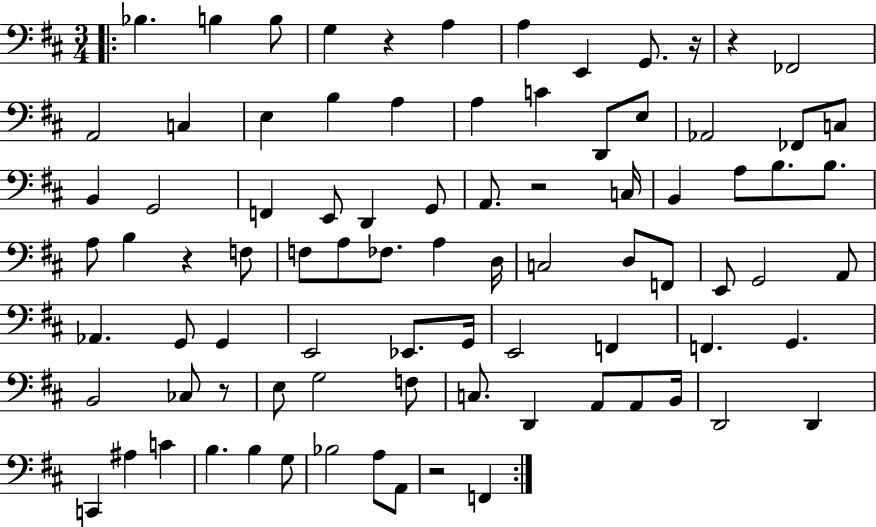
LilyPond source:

{
  \clef bass
  \numericTimeSignature
  \time 3/4
  \key d \major
  \repeat volta 2 { \bar ".|:" bes4. b4 b8 | g4 r4 a4 | a4 e,4 g,8. r16 | r4 fes,2 | \break a,2 c4 | e4 b4 a4 | a4 c'4 d,8 e8 | aes,2 fes,8 c8 | \break b,4 g,2 | f,4 e,8 d,4 g,8 | a,8. r2 c16 | b,4 a8 b8. b8. | \break a8 b4 r4 f8 | f8 a8 fes8. a4 d16 | c2 d8 f,8 | e,8 g,2 a,8 | \break aes,4. g,8 g,4 | e,2 ees,8. g,16 | e,2 f,4 | f,4. g,4. | \break b,2 ces8 r8 | e8 g2 f8 | c8. d,4 a,8 a,8 b,16 | d,2 d,4 | \break c,4 ais4 c'4 | b4. b4 g8 | bes2 a8 a,8 | r2 f,4 | \break }
}